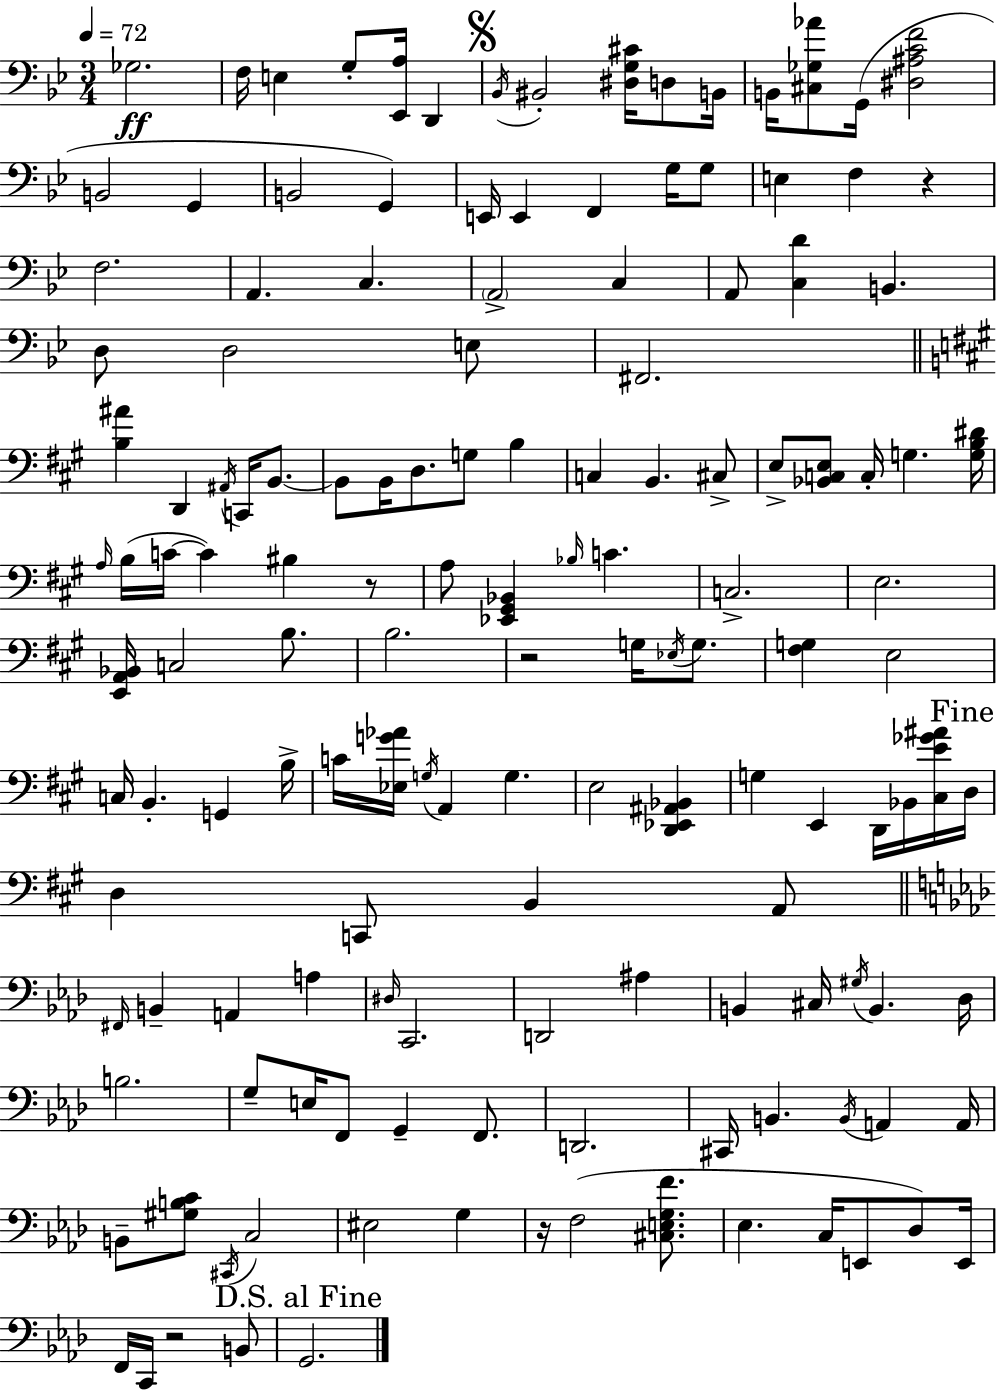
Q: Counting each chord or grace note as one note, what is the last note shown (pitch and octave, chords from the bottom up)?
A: G2